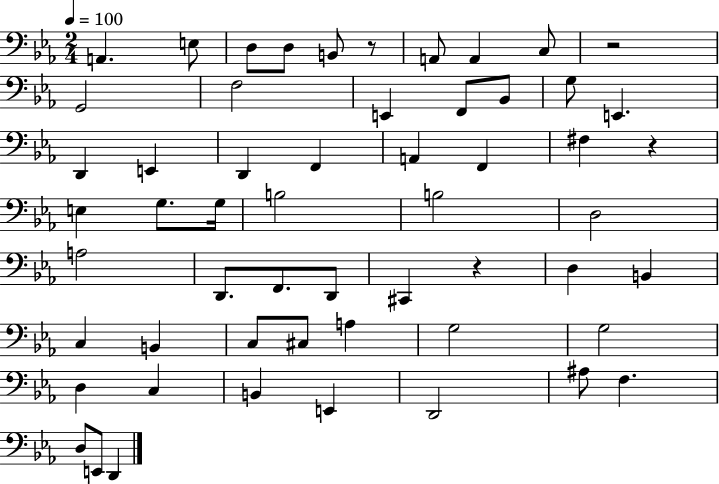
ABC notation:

X:1
T:
M:2/4
L:1/8
Q:1/4=100
K:Eb clef=bass
=A,,3 =E, | D, D, =B,, z | =A,, =A,,2 C, | z4 |
G,,4 | F,4 | =E,,2 F,, B,, | G, =E,,3 |
D,,2 =E,,2 | D,,2 F,,2 | =A,,2 F,,2 | ^F,2 z2 |
=E,2 G,3/2 G,/2 | =B,4 | =B,4 | D,4 |
=A,4 | D,,3/2 F,,3/2 D,, | ^C,,2 z2 | D,2 =B,,2 |
C,2 =B,,2 | C, ^C, =A,2 | G,4 | G,4 |
D,2 C,2 | =B,,2 =E,,2 | D,,4 | ^A, F,3 |
D, =E,, D,,2 |]